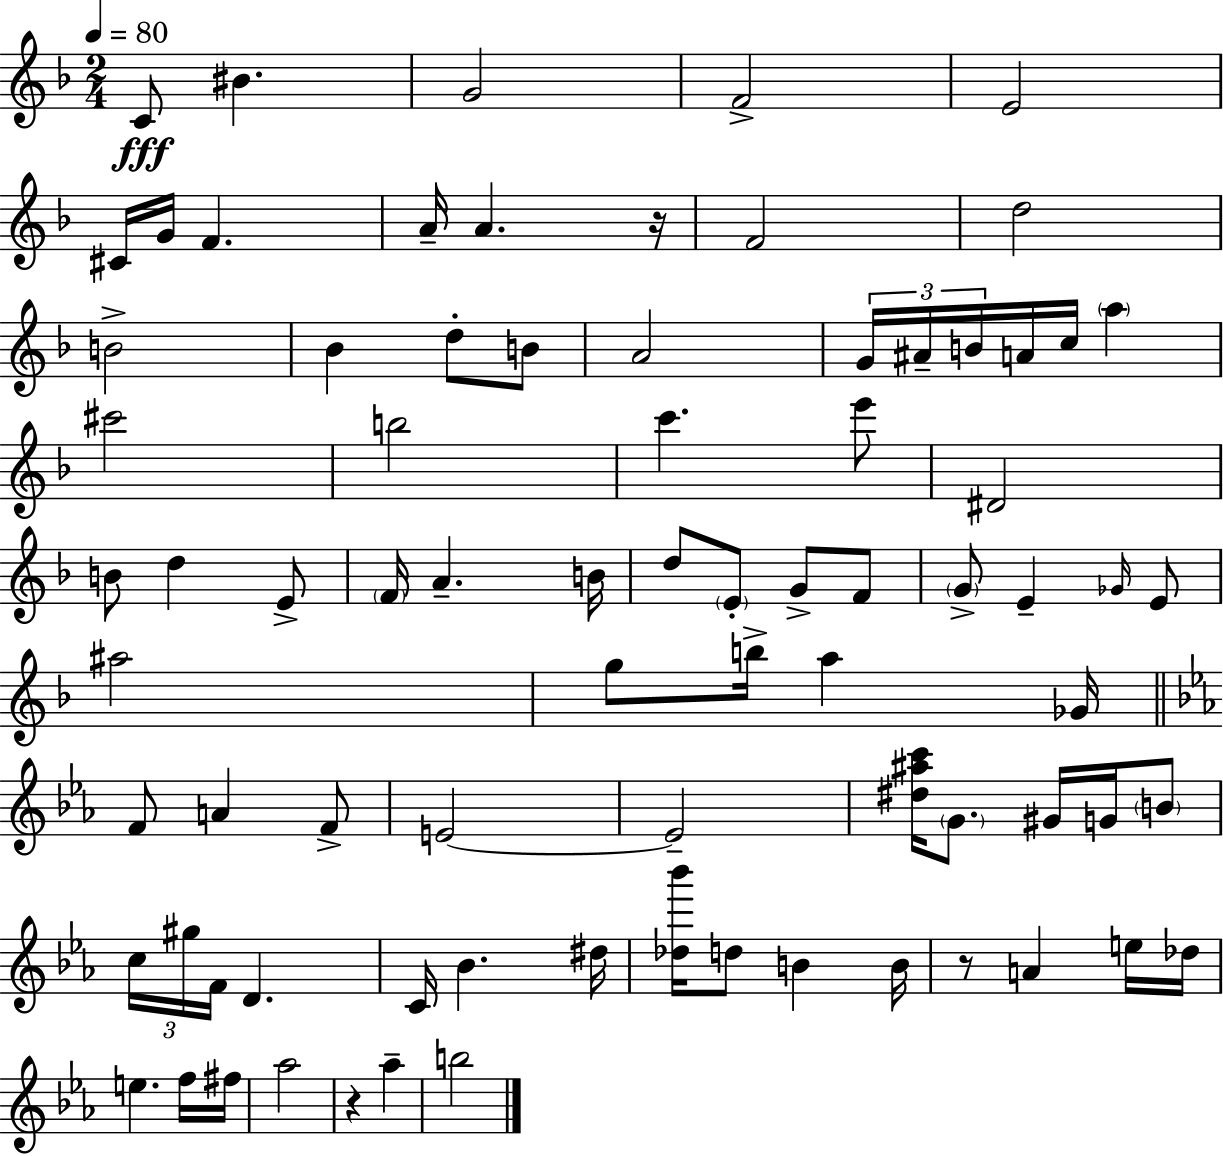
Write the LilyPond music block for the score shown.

{
  \clef treble
  \numericTimeSignature
  \time 2/4
  \key f \major
  \tempo 4 = 80
  c'8\fff bis'4. | g'2 | f'2-> | e'2 | \break cis'16 g'16 f'4. | a'16-- a'4. r16 | f'2 | d''2 | \break b'2-> | bes'4 d''8-. b'8 | a'2 | \tuplet 3/2 { g'16 ais'16-- b'16 } a'16 c''16 \parenthesize a''4 | \break cis'''2 | b''2 | c'''4. e'''8 | dis'2 | \break b'8 d''4 e'8-> | \parenthesize f'16 a'4.-- b'16 | d''8 \parenthesize e'8-. g'8-> f'8 | \parenthesize g'8-> e'4-- \grace { ges'16 } e'8 | \break ais''2 | g''8 b''16-> a''4 ges'16 | \bar "||" \break \key c \minor f'8 a'4 f'8-> | e'2~ | e'2-- | <dis'' ais'' c'''>16 \parenthesize g'8. gis'16 g'16 \parenthesize b'8 | \break \tuplet 3/2 { c''16 gis''16 f'16 } d'4. | c'16 bes'4. dis''16 | <des'' bes'''>16 d''8 b'4 b'16 | r8 a'4 e''16 des''16 | \break e''4. f''16 fis''16 | aes''2 | r4 aes''4-- | b''2 | \break \bar "|."
}